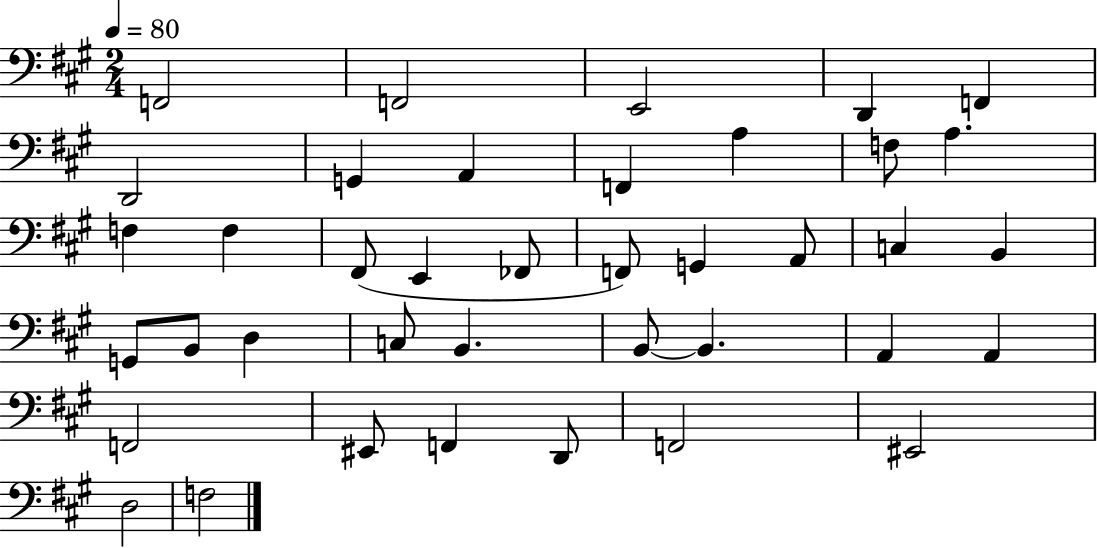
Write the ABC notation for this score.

X:1
T:
M:2/4
L:1/8
Q:1/4=80
K:A clef=bass
=F,,4 | =F,,4 | E,,4 | D,,2 =F,,2 |
D,,4 | =G,,2 A,,2 | =F,,2 A,2 | =F, A,3 |
=F,2 =F,2 | (F,, E,,2 _F,, | =F,,) =G,,2 A,, | =C,2 B,,2 |
=G,, B,, D,2 | =C, B,,3 | B,,- B,,3 | A,,2 A,,2 |
=F,,4 | ^E,, =F,,2 D,, | =F,,4 | ^E,,4 |
D,4 | =F,4 |]